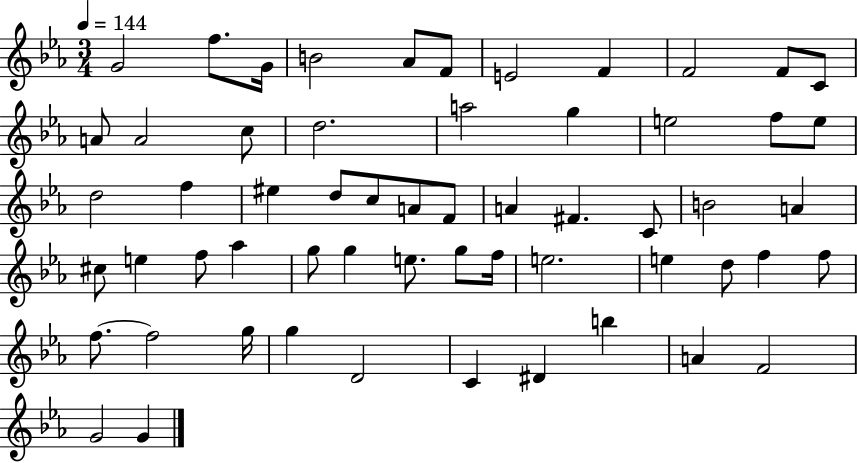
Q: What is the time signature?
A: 3/4